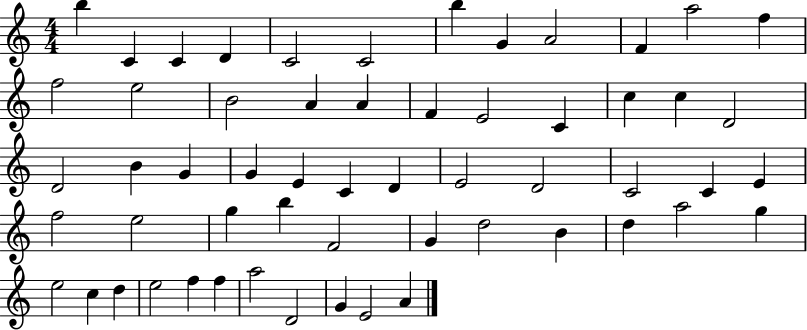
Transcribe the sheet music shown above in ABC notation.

X:1
T:
M:4/4
L:1/8
K:C
b2 C2 C2 D2 | C4 C4 | b2 G2 A4 | F2 a4 f2 |
f4 e4 | B4 A2 A2 | F2 E4 C2 | c2 c2 D4 |
D4 B2 G2 | G2 E2 C2 D2 | E4 D4 | C4 C2 E2 |
f4 e4 | g2 b2 F4 | G2 d4 B2 | d2 a4 g2 |
e4 c2 d2 | e4 f2 f2 | a4 D4 | G2 E4 A2 |]